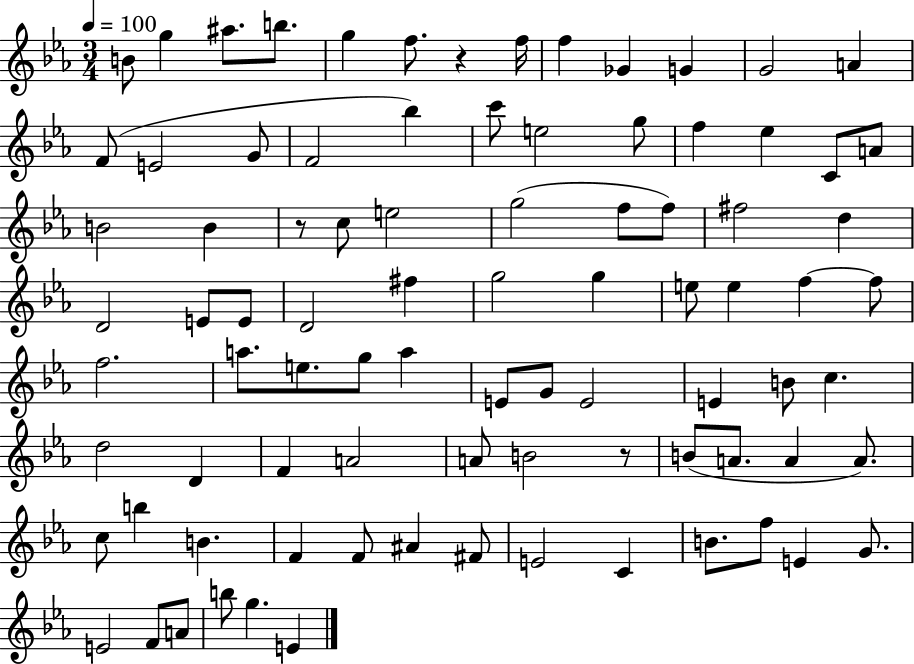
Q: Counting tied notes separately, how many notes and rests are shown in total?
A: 87